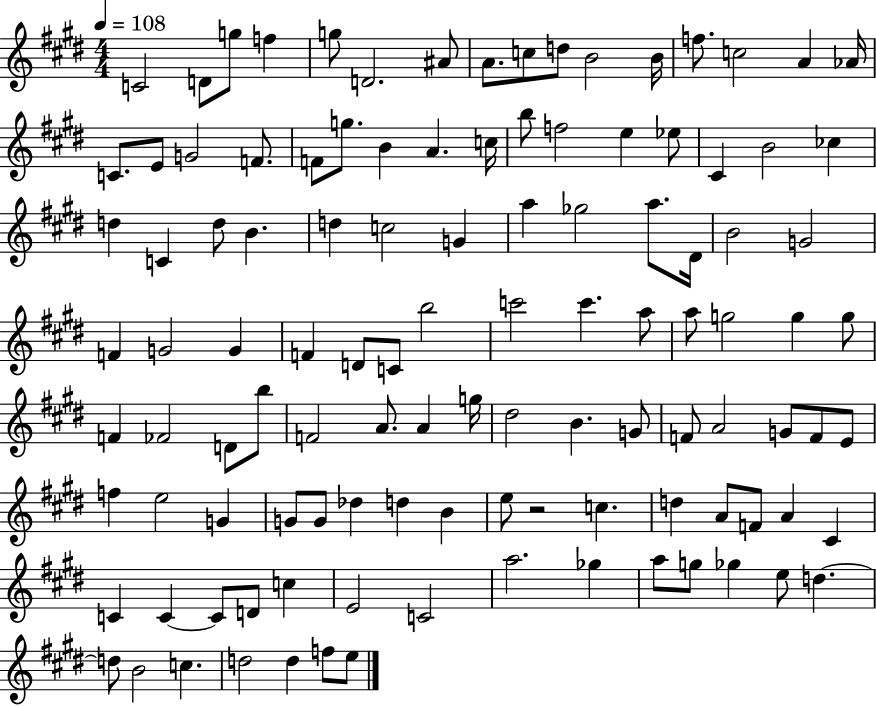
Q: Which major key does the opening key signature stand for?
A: E major